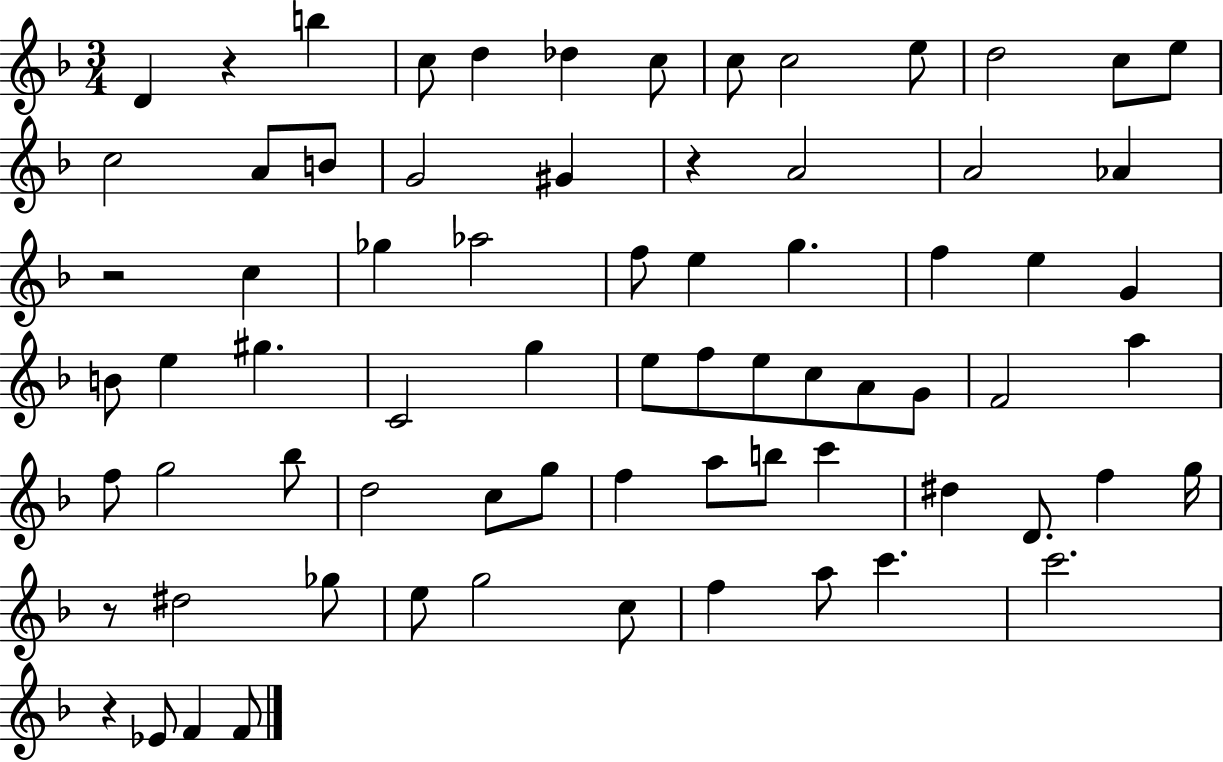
X:1
T:
M:3/4
L:1/8
K:F
D2 z2 =b2 | c d2 _d2 c | c c4 e | d4 c e |
c4 A =B | G4 ^G2 | z2 A4 | A4 _A2 |
z4 c2 | _g2 _a4 | f e2 g3 | f2 e2 G2 |
=B e2 ^g3 | C4 g2 | e f e c A G | F4 a2 |
f g4 b | d4 c g | f2 a =b c'2 | ^d2 =D3/2 f2 g/2 |
z ^d4 _g | e g4 c | f2 a c'3 | c'6 |
z2 _E F2 F |]